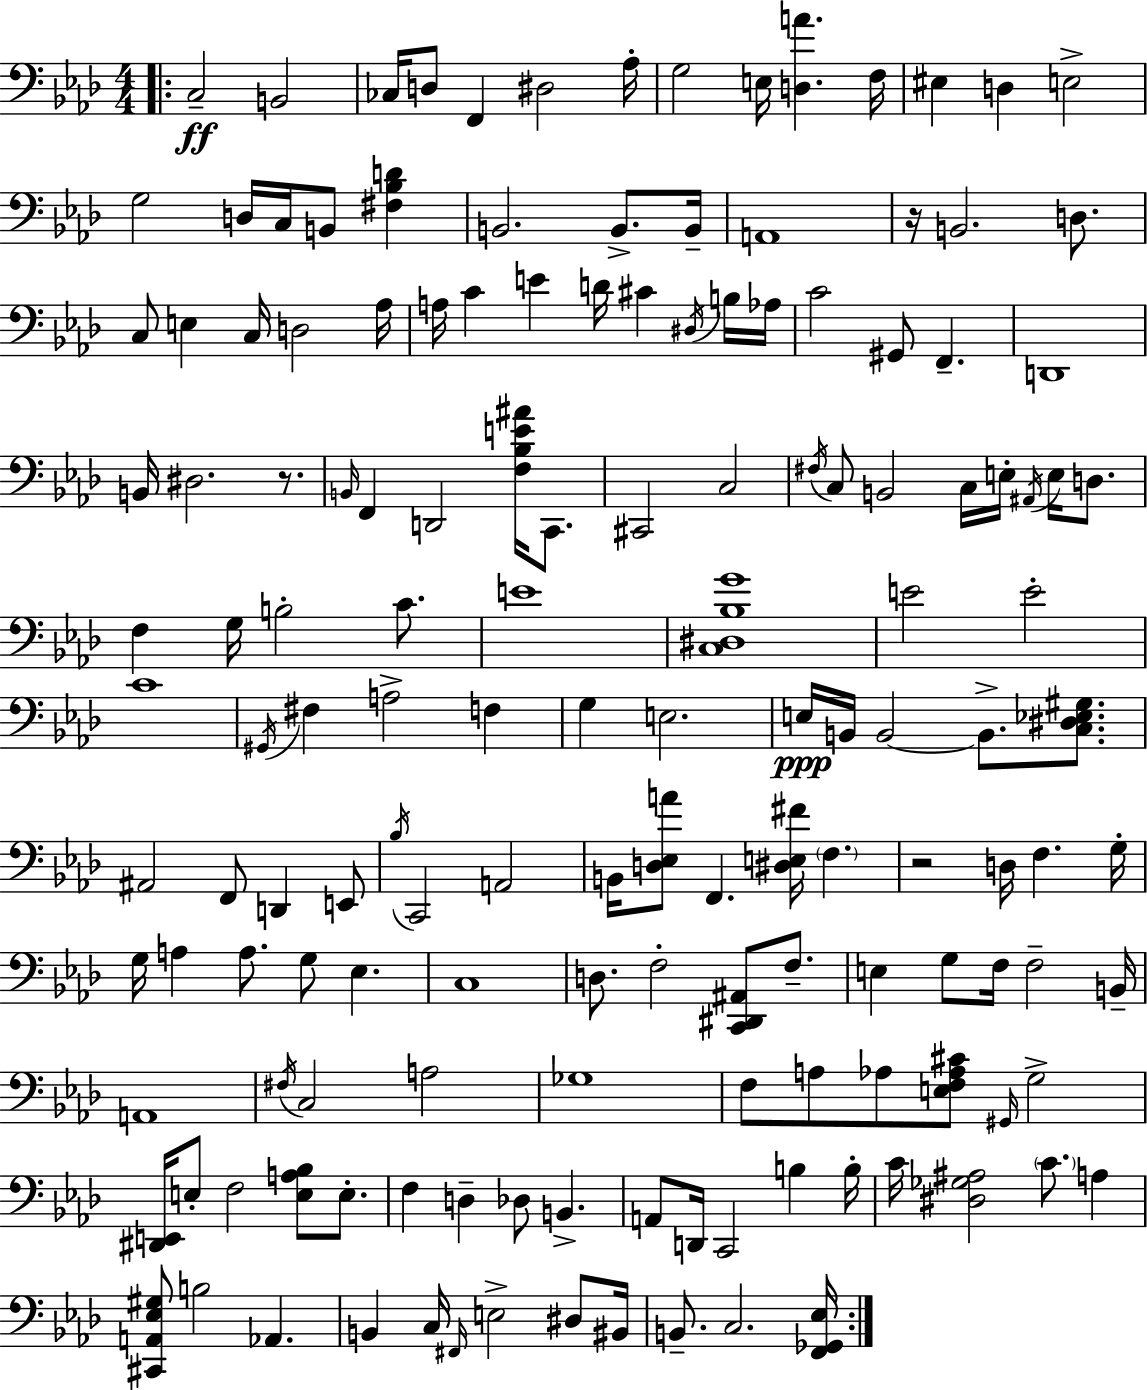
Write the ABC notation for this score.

X:1
T:
M:4/4
L:1/8
K:Ab clef=bass
|: !ff!!tenuto!C,4 =B,,4 | _C,/2 =D, F,,2 ^D,4 .A,/2 | G,4 =E,/2 [=D,=A]3 F,/2 | ^E,2 =D,2 !accent!=E,4 |
G,4 =D,/2 C,/2 =B,, [^F,_B,=D]2 | =B,,6 !accent!=B,,3/2 !tenuto!=B,,/2 | =A,,8 | z/2 =B,,6 =D,3/2 |
C, =E,2 C,/2 =D,4 A,/2 | =A,/2 C2 =E2 =D/2 ^C2 {/^D,/2} =B,/2 _A,/2 | C4 ^G,, !tenuto!F,,3 | =D,,8 |
=B,,/2 ^D,6 z3/2 | {=B,,/2} F,,2 =D,,4 [F,_B,=E^A]/2 C,,3/2 | ^C,,4 =C,4 | {/^F,/2} C, =B,,4 C,/2 .=E,/2 {/^A,,/2} =E,/2 =D,3/2 |
F,2 G,/2 .=B,4 C3/2 | =E8 | [C,^D,B,G]8 | =E4 .=E4 |
C8 | {/^G,,/2} ^F,2 !accent!=A,4 =F,2 | G,2 =E,6 | !ppp!=E,/2 =B,,/2 =B,,4- !accent!=B,,3/2 [C,^D,_E,^G,]3/2 |
^A,,4 F,, =D,,2 =E,, | {/B,/2} C,,4 =A,,4 | =B,,/2 [=D,E,=A] F,,3 [^D,=E,^F]/2 =F,3 | z4 =D,/2 F,3 .G,/2 |
G,/2 =A,2 =A,3/2 G, E,3 | C,8 | =D,3/2 .F,4 [C,,^D,,^A,,] !tenuto!F,3/2 | =E,2 G, F,/2 !tenuto!F,4 !tenuto!=B,,/2 |
=A,,8 | {/^F,/2} C,4 =A,4 | _G,8 | F, =A, _A, [=E,F,_A,^C] {^G,,/2} !accent!=G,4 |
[^D,,=E,,]/2 .=E, F,4 [=E,=A,B,] .=E,3/2 | F,2 !tenuto!=D,2 _D, !accent!=B,,3 | =A,, =D,,/2 C,,4 =B,2 .=B,/2 | C/2 [^D,_G,^A,]4 C3/2 =A,2 |
[^C,,=A,,E,^G,] =B,4 _A,,3 | =B,,2 C,/2 {^F,,/2} !accent!=E,4 ^D, ^B,,/2 | !tenuto!=B,,3/2 C,6 [F,,_G,,E,]/2 :|